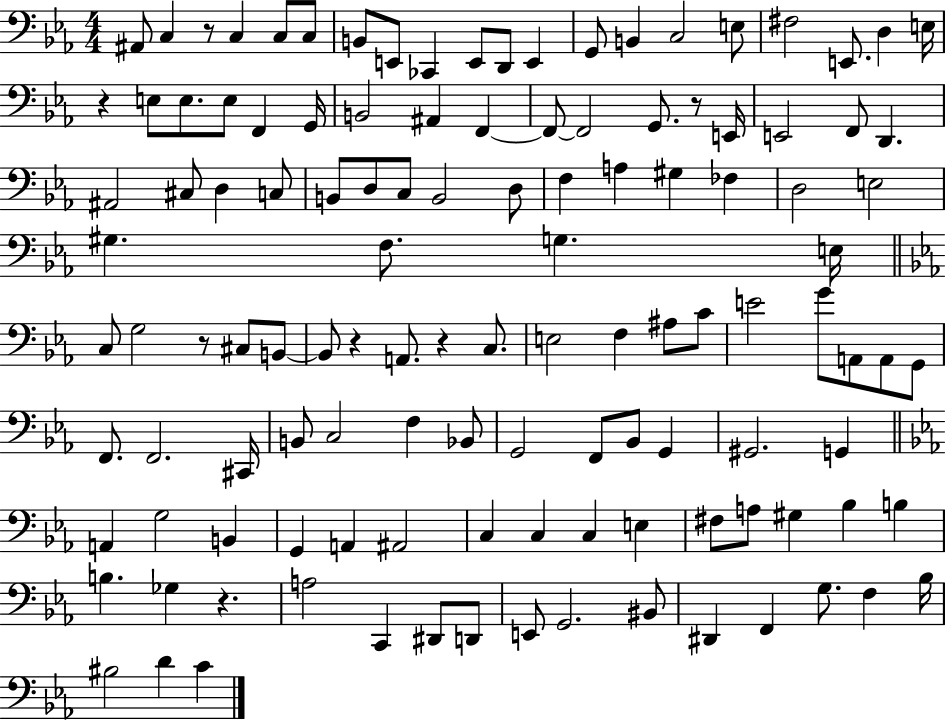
A#2/e C3/q R/e C3/q C3/e C3/e B2/e E2/e Cb2/q E2/e D2/e E2/q G2/e B2/q C3/h E3/e F#3/h E2/e. D3/q E3/s R/q E3/e E3/e. E3/e F2/q G2/s B2/h A#2/q F2/q F2/e F2/h G2/e. R/e E2/s E2/h F2/e D2/q. A#2/h C#3/e D3/q C3/e B2/e D3/e C3/e B2/h D3/e F3/q A3/q G#3/q Fb3/q D3/h E3/h G#3/q. F3/e. G3/q. E3/s C3/e G3/h R/e C#3/e B2/e B2/e R/q A2/e. R/q C3/e. E3/h F3/q A#3/e C4/e E4/h G4/e A2/e A2/e G2/e F2/e. F2/h. C#2/s B2/e C3/h F3/q Bb2/e G2/h F2/e Bb2/e G2/q G#2/h. G2/q A2/q G3/h B2/q G2/q A2/q A#2/h C3/q C3/q C3/q E3/q F#3/e A3/e G#3/q Bb3/q B3/q B3/q. Gb3/q R/q. A3/h C2/q D#2/e D2/e E2/e G2/h. B#2/e D#2/q F2/q G3/e. F3/q Bb3/s B#3/h D4/q C4/q